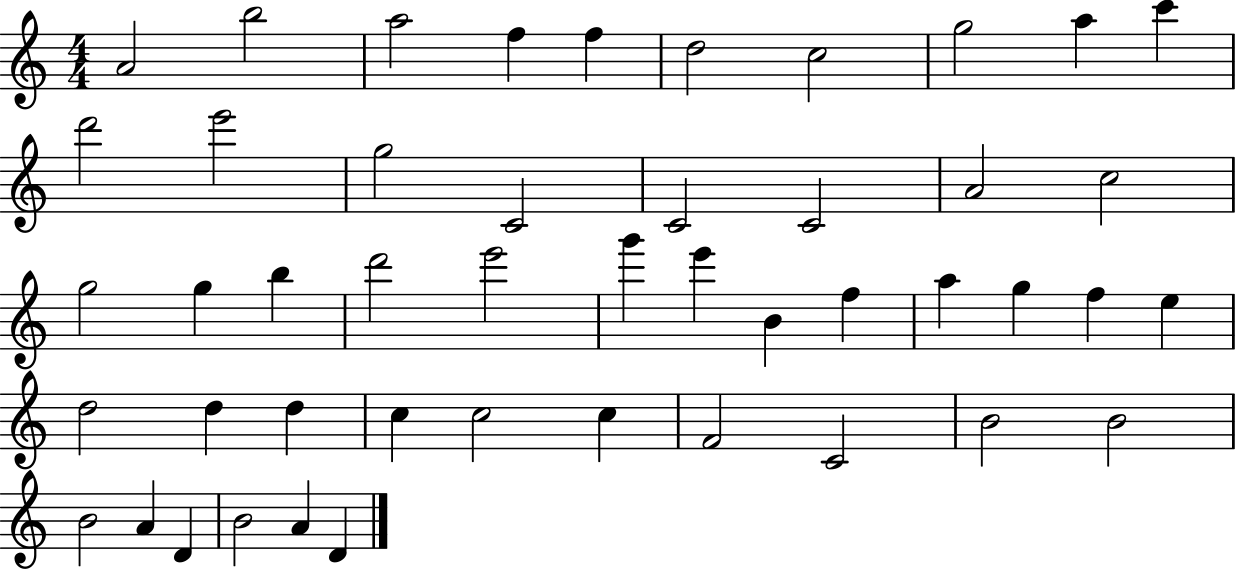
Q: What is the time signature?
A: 4/4